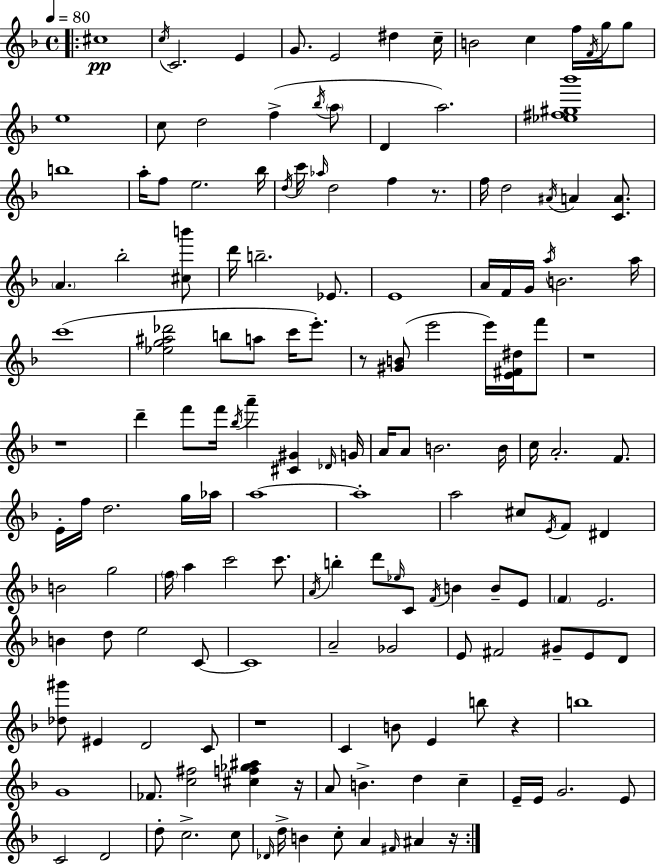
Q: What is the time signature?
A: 4/4